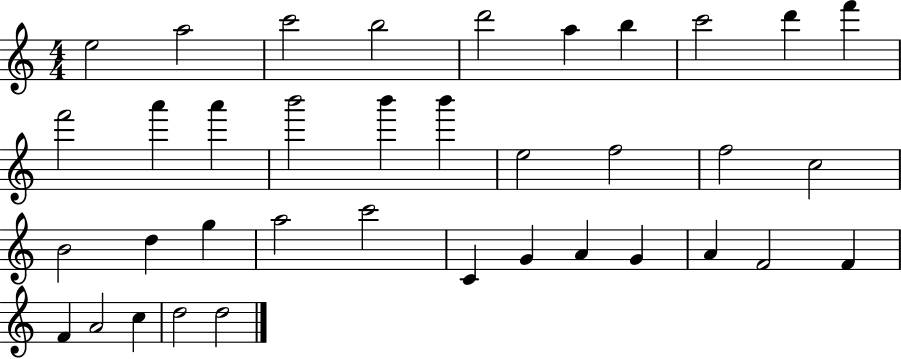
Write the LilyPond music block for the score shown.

{
  \clef treble
  \numericTimeSignature
  \time 4/4
  \key c \major
  e''2 a''2 | c'''2 b''2 | d'''2 a''4 b''4 | c'''2 d'''4 f'''4 | \break f'''2 a'''4 a'''4 | b'''2 b'''4 b'''4 | e''2 f''2 | f''2 c''2 | \break b'2 d''4 g''4 | a''2 c'''2 | c'4 g'4 a'4 g'4 | a'4 f'2 f'4 | \break f'4 a'2 c''4 | d''2 d''2 | \bar "|."
}